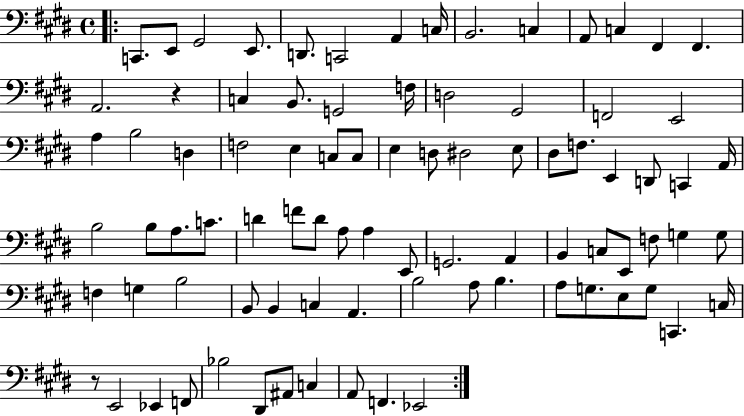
{
  \clef bass
  \time 4/4
  \defaultTimeSignature
  \key e \major
  \repeat volta 2 { \bar ".|:" c,8. e,8 gis,2 e,8. | d,8. c,2 a,4 c16 | b,2. c4 | a,8 c4 fis,4 fis,4. | \break a,2. r4 | c4 b,8. g,2 f16 | d2 gis,2 | f,2 e,2 | \break a4 b2 d4 | f2 e4 c8 c8 | e4 d8 dis2 e8 | dis8 f8. e,4 d,8 c,4 a,16 | \break b2 b8 a8. c'8. | d'4 f'8 d'8 a8 a4 e,8 | g,2. a,4 | b,4 c8 e,8 f8 g4 g8 | \break f4 g4 b2 | b,8 b,4 c4 a,4. | b2 a8 b4. | a8 g8. e8 g8 c,4. c16 | \break r8 e,2 ees,4 f,8 | bes2 dis,8 ais,8 c4 | a,8 f,4. ees,2 | }
}